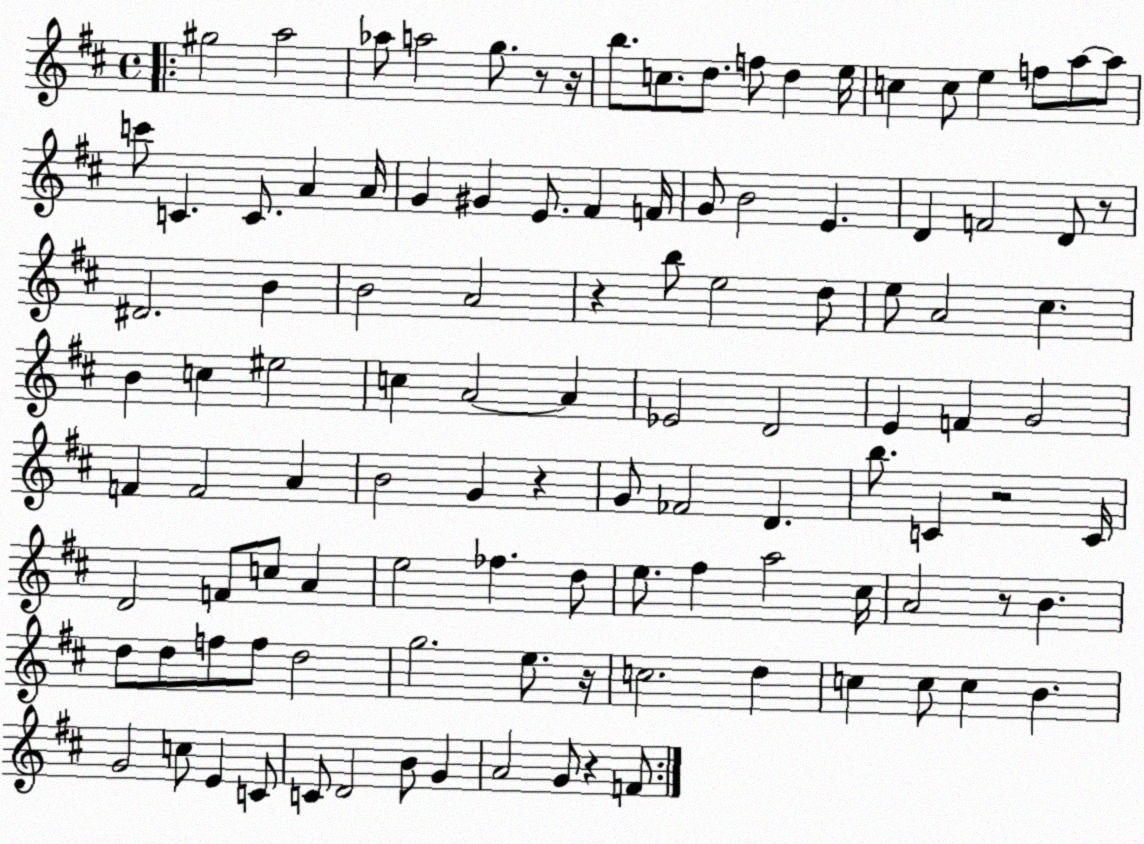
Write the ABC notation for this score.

X:1
T:
M:C
L:1/8
K:D
|: ^g4 a4 | _a =a4 g3/2 z z/2 | b3/2 =c3/2 d3/2 =f d2 e/2 | =c2 =c e2 =f a- a |
=c' =C3 =C3/2 A2 A/2 | G2 ^G2 E3/2 F2 =F/2 | G B4 E3 | D2 =F4 D z |
^D6 B2 | B4 A4 | z2 b e4 d | e A4 c3 |
B2 =c2 ^e4 | =c2 A4- A2 | _E4 D4 | E2 =F2 G4 |
=F2 =F4 A2 | B4 G2 z2 | G _F4 D3 | b3/2 =C2 z4 =C/2 |
D4 =F =c A2 | e4 _f3 d | e3/2 f2 a4 c/2 | A4 z B3 |
d d =f =f d4 | g6 e3/2 z/2 | =c6 d2 | =c2 =c =c2 B3 |
G4 =c E2 =C | =C D4 B G2 | A4 G z2 =F :|